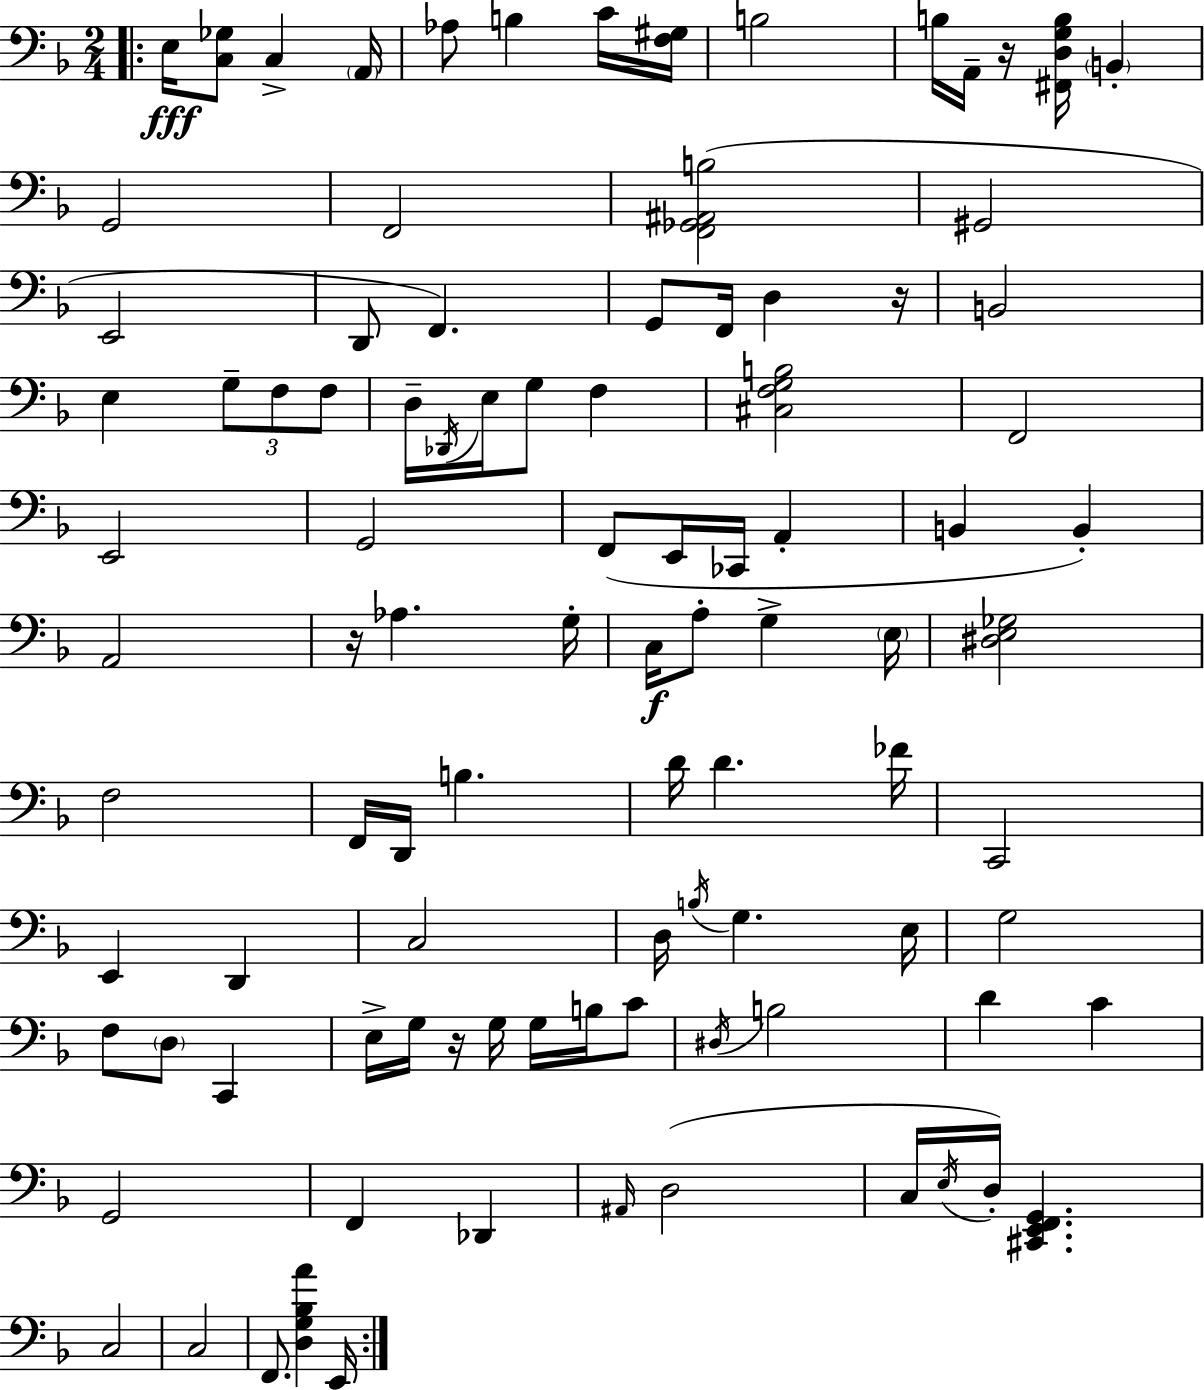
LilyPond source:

{
  \clef bass
  \numericTimeSignature
  \time 2/4
  \key d \minor
  \repeat volta 2 { \bar ".|:" e16\fff <c ges>8 c4-> \parenthesize a,16 | aes8 b4 c'16 <f gis>16 | b2 | b16 a,16-- r16 <fis, d g b>16 \parenthesize b,4-. | \break g,2 | f,2 | <f, ges, ais, b>2( | gis,2 | \break e,2 | d,8 f,4.) | g,8 f,16 d4 r16 | b,2 | \break e4 \tuplet 3/2 { g8-- f8 f8 } | d16-- \acciaccatura { des,16 } e16 g8 f4 | <cis f g b>2 | f,2 | \break e,2 | g,2 | f,8( e,16 ces,16 a,4-. | b,4 b,4-.) | \break a,2 | r16 aes4. g16-. | c16\f a8-. g4-> \parenthesize e16 | <dis e ges>2 | \break f2 | f,16 d,16 b4. | d'16 d'4. fes'16 | c,2 | \break e,4 d,4 | c2 | d16 \acciaccatura { b16 } g4. e16 | g2 | \break f8 \parenthesize d8 c,4 | e16-> g16 r16 g16 g16 b16 c'8 | \acciaccatura { dis16 } b2 | d'4 c'4 | \break g,2 | f,4 des,4 | \grace { ais,16 }( d2 | c16 \acciaccatura { e16 }) d16-. <cis, e, f, g,>4. | \break c2 | c2 | f,8. <d g bes a'>4 e,16 | }
}